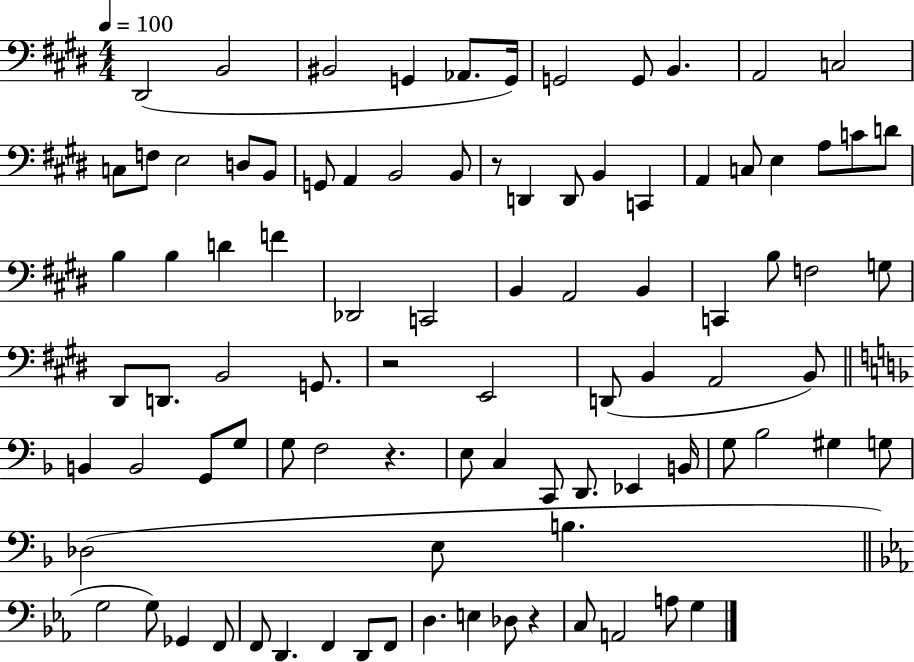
{
  \clef bass
  \numericTimeSignature
  \time 4/4
  \key e \major
  \tempo 4 = 100
  dis,2( b,2 | bis,2 g,4 aes,8. g,16) | g,2 g,8 b,4. | a,2 c2 | \break c8 f8 e2 d8 b,8 | g,8 a,4 b,2 b,8 | r8 d,4 d,8 b,4 c,4 | a,4 c8 e4 a8 c'8 d'8 | \break b4 b4 d'4 f'4 | des,2 c,2 | b,4 a,2 b,4 | c,4 b8 f2 g8 | \break dis,8 d,8. b,2 g,8. | r2 e,2 | d,8( b,4 a,2 b,8) | \bar "||" \break \key f \major b,4 b,2 g,8 g8 | g8 f2 r4. | e8 c4 c,8 d,8. ees,4 b,16 | g8 bes2 gis4 g8 | \break des2( e8 b4. | \bar "||" \break \key c \minor g2 g8) ges,4 f,8 | f,8 d,4. f,4 d,8 f,8 | d4. e4 des8 r4 | c8 a,2 a8 g4 | \break \bar "|."
}